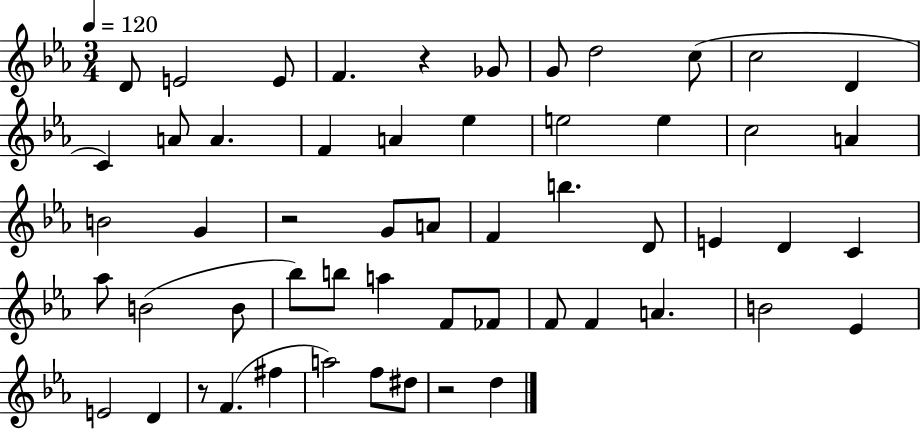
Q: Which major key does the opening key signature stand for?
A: Eb major